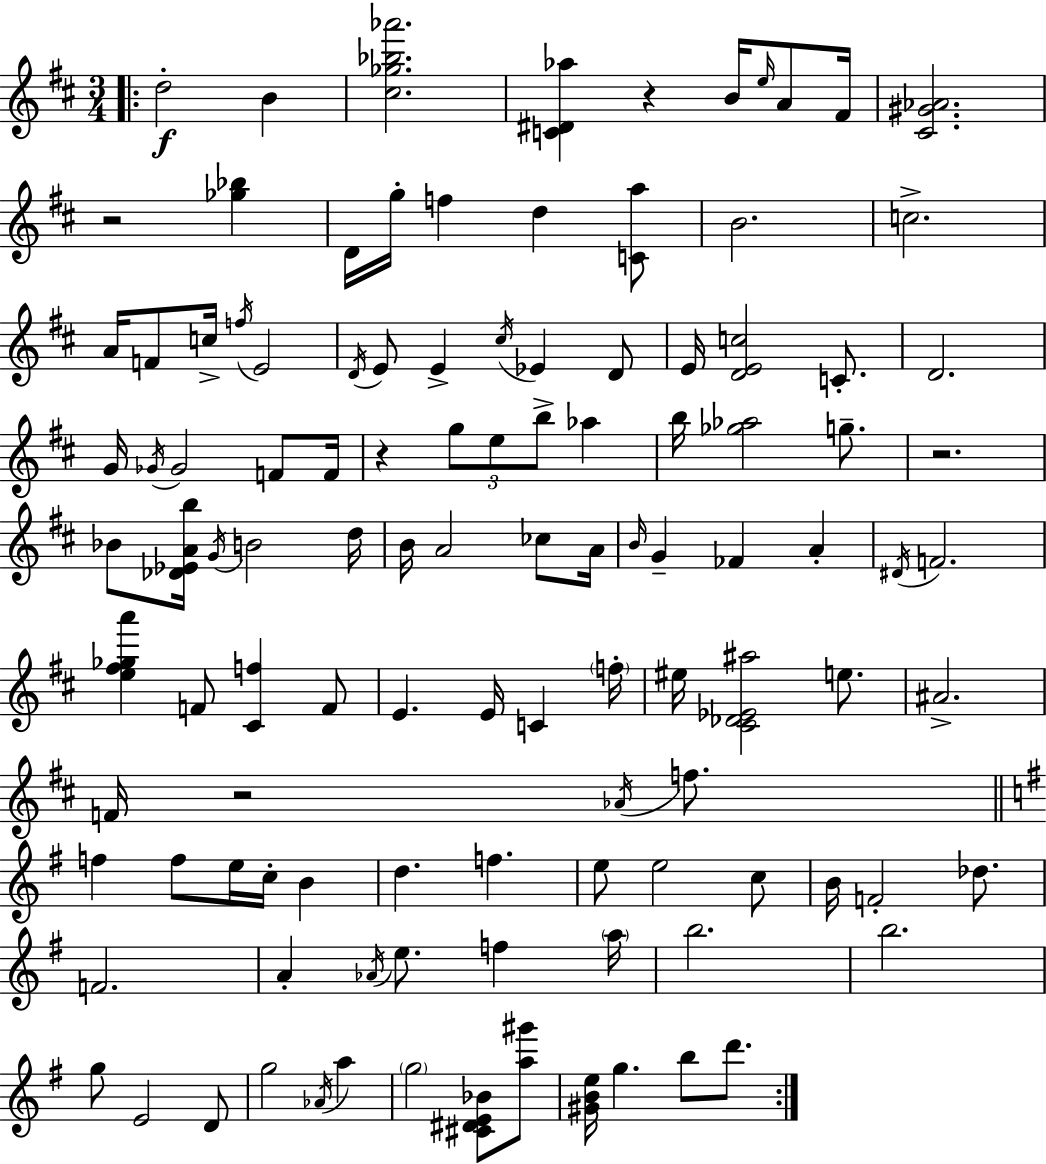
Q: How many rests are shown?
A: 5